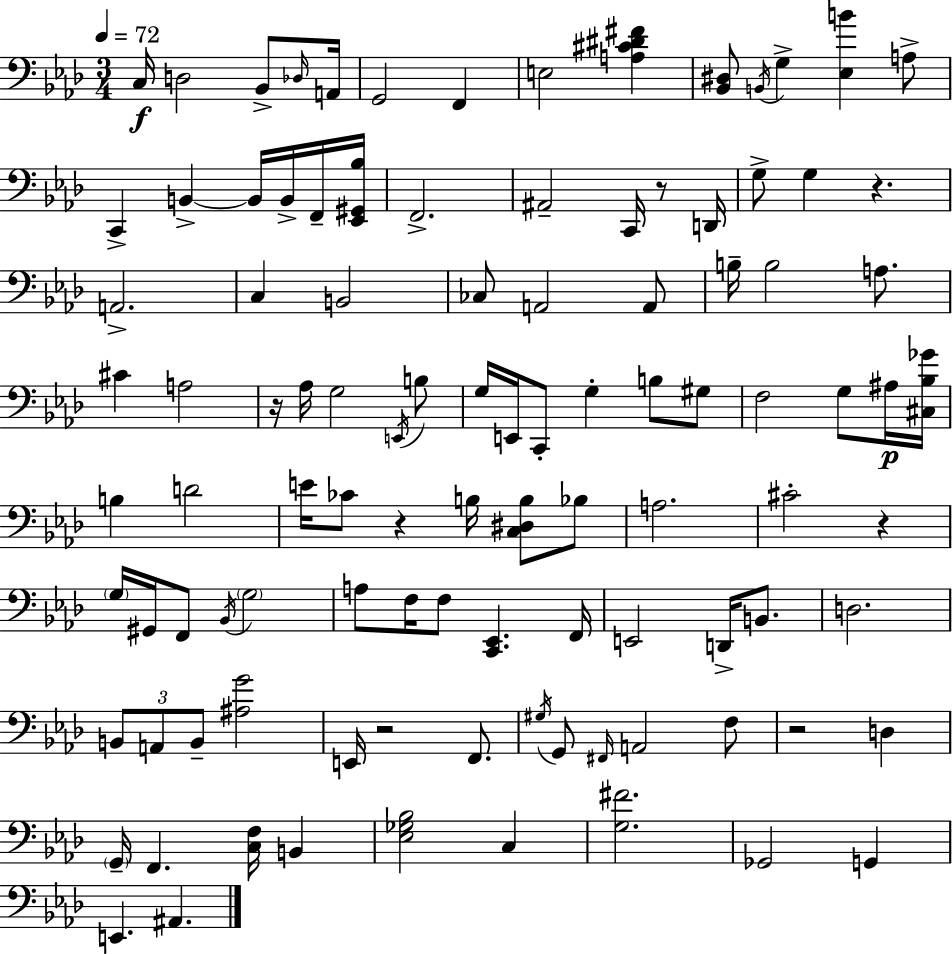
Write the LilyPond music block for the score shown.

{
  \clef bass
  \numericTimeSignature
  \time 3/4
  \key aes \major
  \tempo 4 = 72
  c16\f d2 bes,8-> \grace { des16 } a,16 | g,2 f,4 | e2 <a cis' dis' fis'>4 | <bes, dis>8 \acciaccatura { b,16 } g4-> <ees b'>4 a8-> | \break c,4-> b,4->~ b,16 b,16-> f,16-- <ees, gis, bes>16 | f,2.-> | ais,2-- c,16 r8 d,16 | g8-> g4 r4. | \break a,2.-> | c4 b,2 | ces8 a,2 a,8 | b16-- b2 a8. | \break cis'4 a2 | r16 aes16 g2 \acciaccatura { e,16 } b8 | g16 e,16 c,8-. g4-. b8 gis8 | f2 g8 ais16\p <cis bes ges'>16 | \break b4 d'2 | e'16 ces'8 r4 b16 <c dis b>8 bes8 | a2. | cis'2-. r4 | \break \parenthesize g16 gis,16 f,8 \acciaccatura { bes,16 } \parenthesize g2 | a8 f16 f8 <c, ees,>4. f,16 | e,2 d,16-> b,8. | d2. | \break \tuplet 3/2 { b,8 a,8 b,8-- } <ais g'>2 | e,16 r2 f,8. | \acciaccatura { gis16 } g,8 \grace { fis,16 } a,2 f8 | r2 d4 | \break \parenthesize g,16-- f,4. <c f>16 b,4 | <ees ges bes>2 c4 | <g fis'>2. | ges,2 g,4 | \break e,4. ais,4. | \bar "|."
}